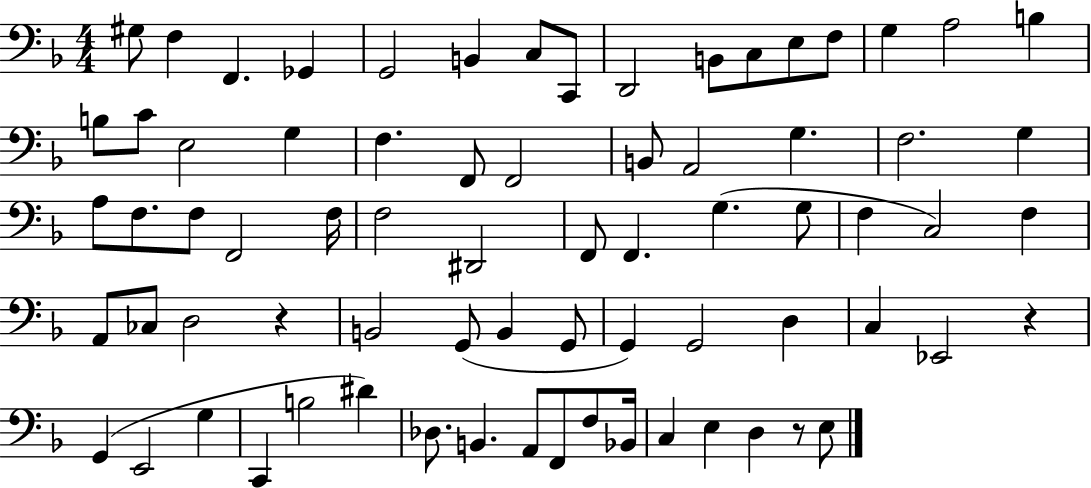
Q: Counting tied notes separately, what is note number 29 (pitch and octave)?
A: A3